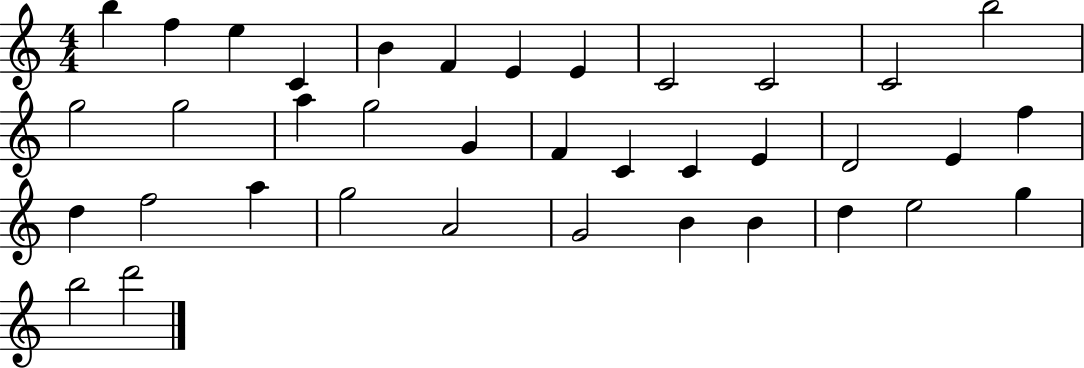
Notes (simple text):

B5/q F5/q E5/q C4/q B4/q F4/q E4/q E4/q C4/h C4/h C4/h B5/h G5/h G5/h A5/q G5/h G4/q F4/q C4/q C4/q E4/q D4/h E4/q F5/q D5/q F5/h A5/q G5/h A4/h G4/h B4/q B4/q D5/q E5/h G5/q B5/h D6/h